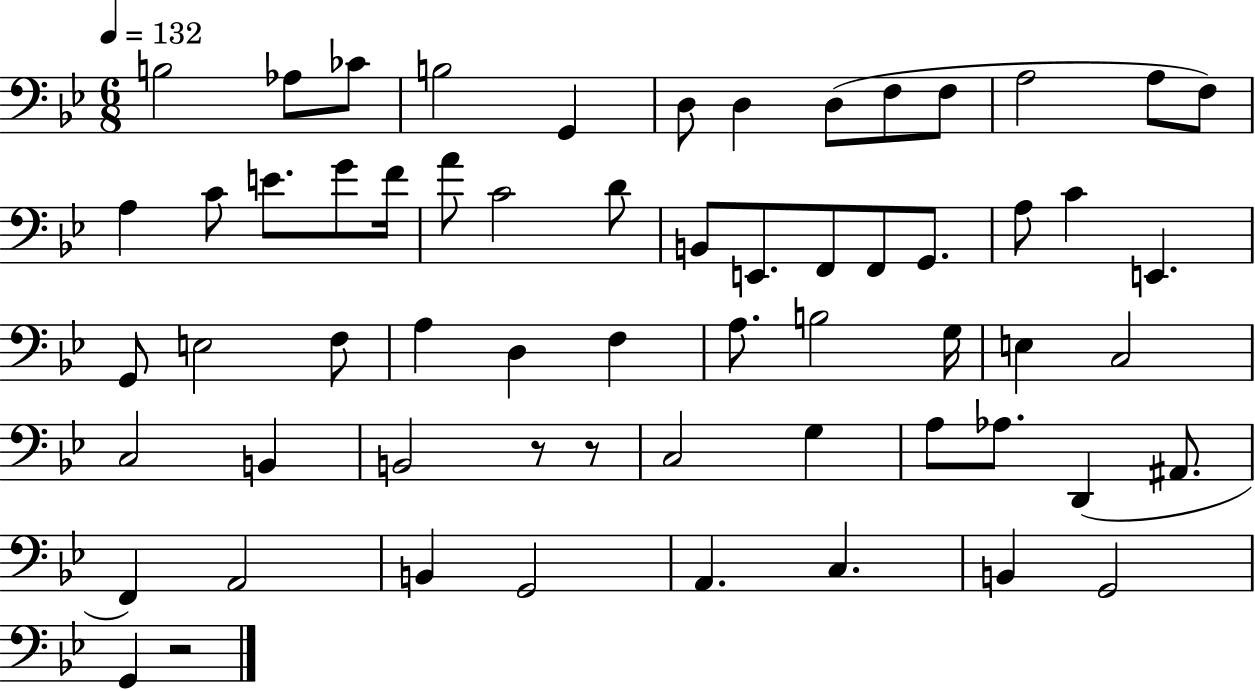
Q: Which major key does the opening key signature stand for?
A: Bb major